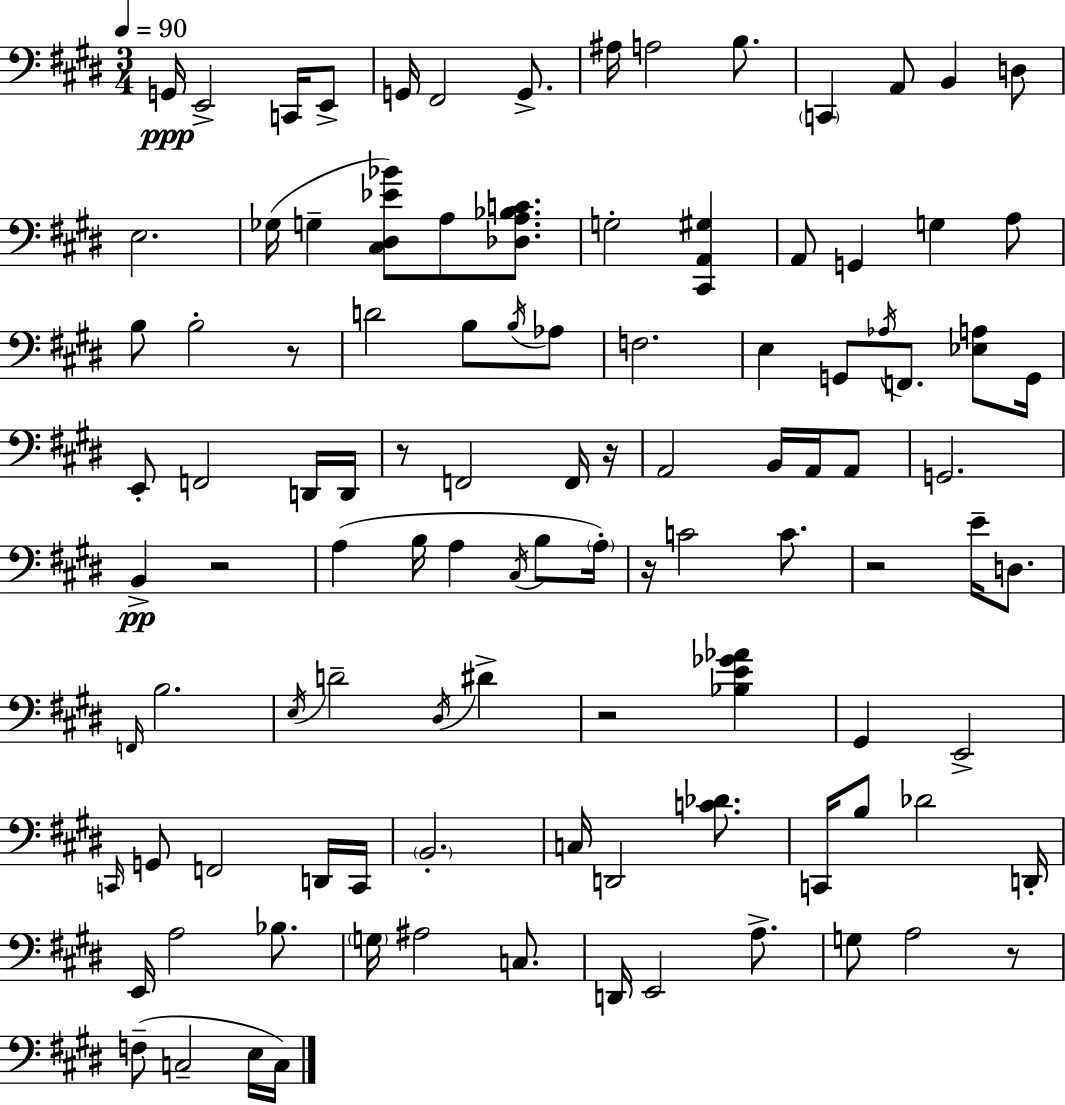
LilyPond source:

{
  \clef bass
  \numericTimeSignature
  \time 3/4
  \key e \major
  \tempo 4 = 90
  g,16\ppp e,2-> c,16 e,8-> | g,16 fis,2 g,8.-> | ais16 a2 b8. | \parenthesize c,4 a,8 b,4 d8 | \break e2. | ges16( g4-- <cis dis ees' bes'>8) a8 <des a bes c'>8. | g2-. <cis, a, gis>4 | a,8 g,4 g4 a8 | \break b8 b2-. r8 | d'2 b8 \acciaccatura { b16 } aes8 | f2. | e4 g,8 \acciaccatura { aes16 } f,8. <ees a>8 g,16 | \break e,8-. f,2 d,16 d,16 | r8 f,2 f,16 r16 | a,2 b,16 a,16 a,8 | g,2. | \break b,4->\pp r2 | a4( b16 a4 \acciaccatura { cis16 } b8 \parenthesize a16-.) | r16 c'2 c'8. | r2 e'16-- d8. | \break \grace { f,16 } b2. | \acciaccatura { e16 } d'2-- \acciaccatura { dis16 } dis'4-> | r2 <bes e' ges' aes'>4 | gis,4 e,2-> | \break \grace { c,16 } g,8 f,2 d,16 c,16 | \parenthesize b,2.-. | c16 d,2 <c' des'>8. | c,16 b8 des'2 d,16-. | \break e,16 a2 bes8. | \parenthesize g16 ais2 c8. | d,16 e,2 a8.-> | g8 a2 r8 | \break f8--( c2-- e16 c16) | \bar "|."
}